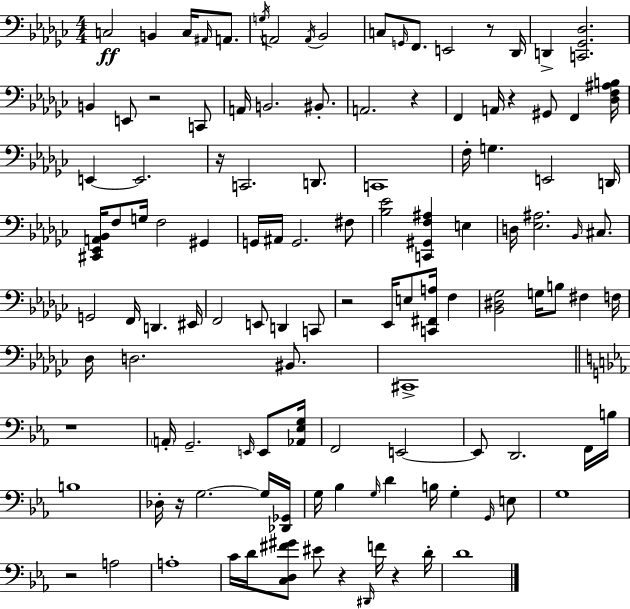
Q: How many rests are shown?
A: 11